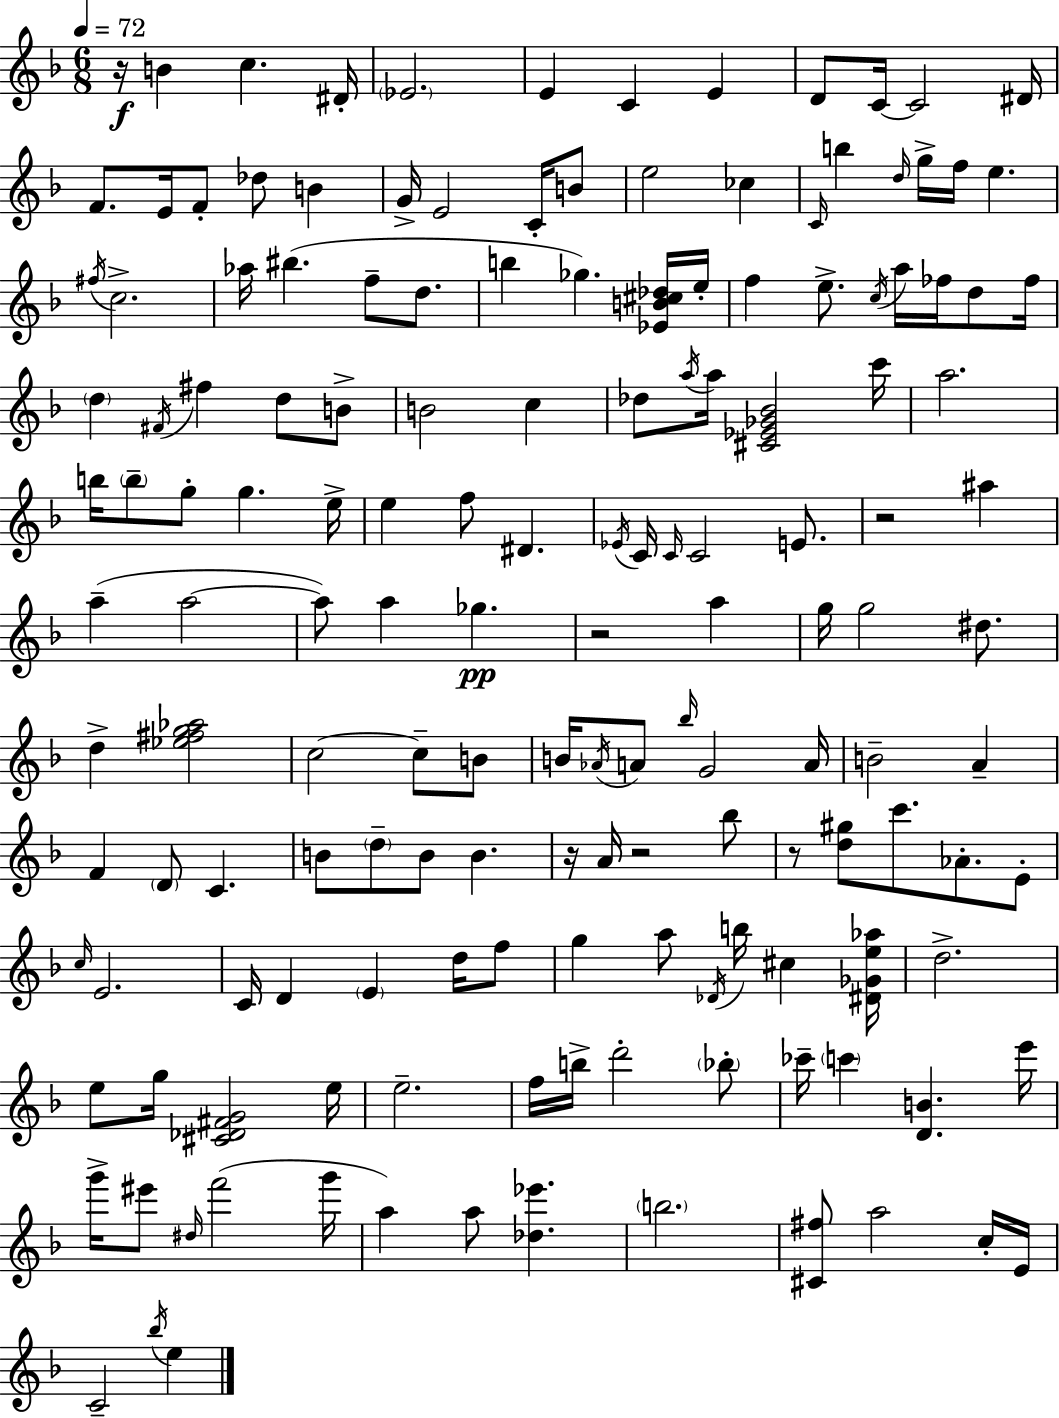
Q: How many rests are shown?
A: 6